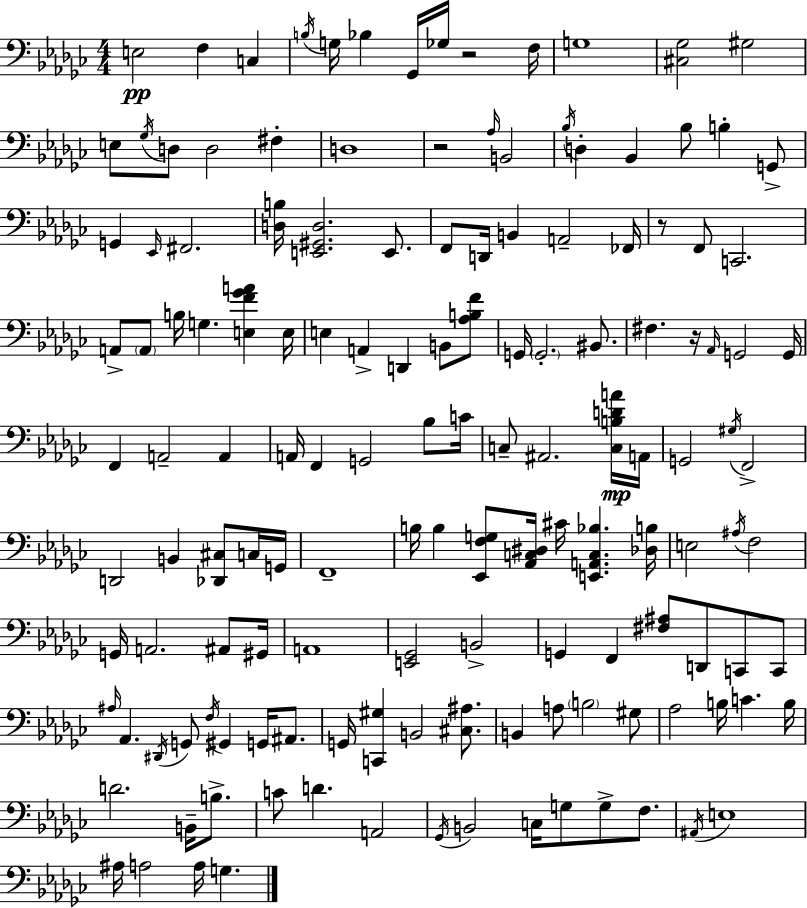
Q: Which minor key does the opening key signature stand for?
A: Eb minor